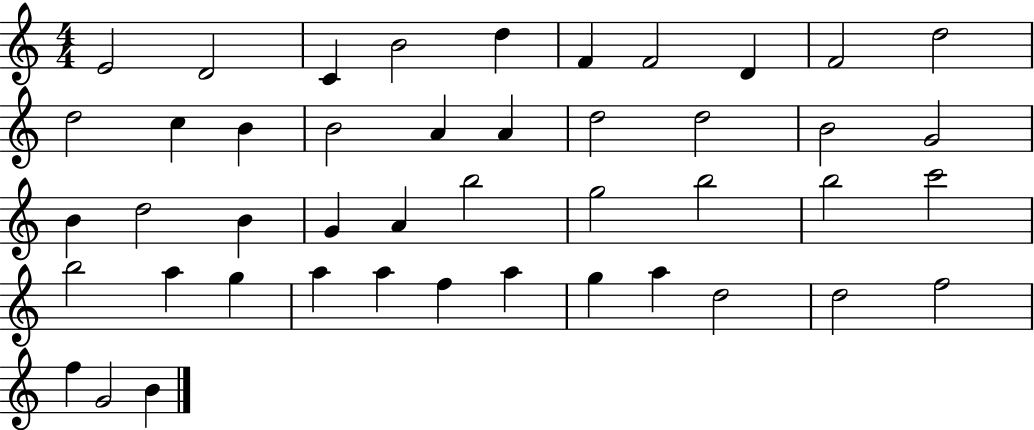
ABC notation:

X:1
T:
M:4/4
L:1/8
K:C
E4 D4 | C2 B4 d2 | F2 F4 D2 | F4 d4 |
d4 c2 B2 | B4 A2 A2 | d4 d4 | B4 G4 |
B2 d4 B2 | G2 A2 b4 | g4 b4 | b4 c'4 |
b4 a2 g2 | a2 a2 f2 a2 | g2 a2 d4 | d4 f4 |
f2 G4 B2 |]